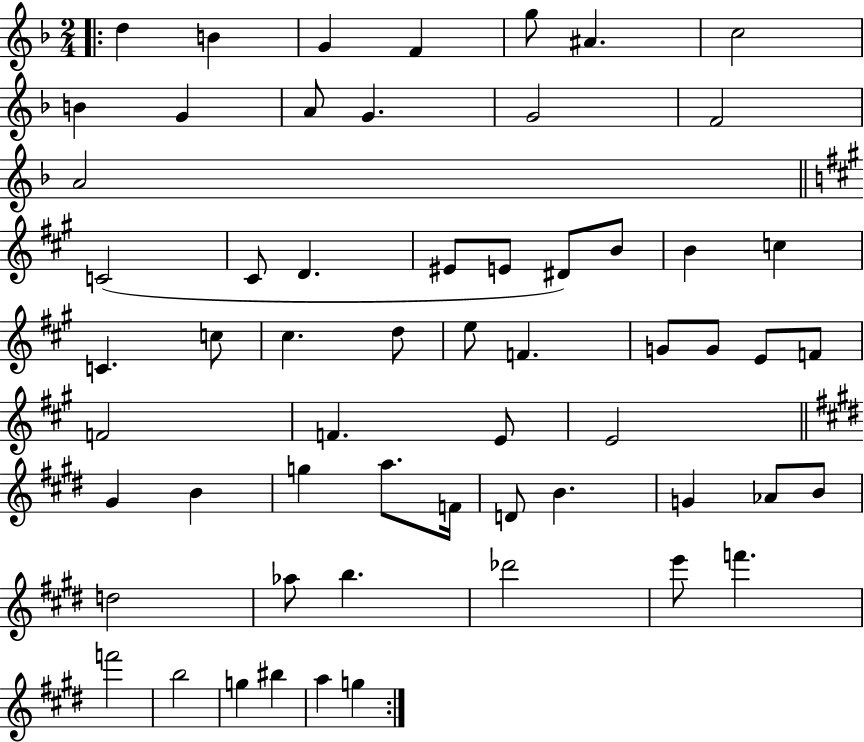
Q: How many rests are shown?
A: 0